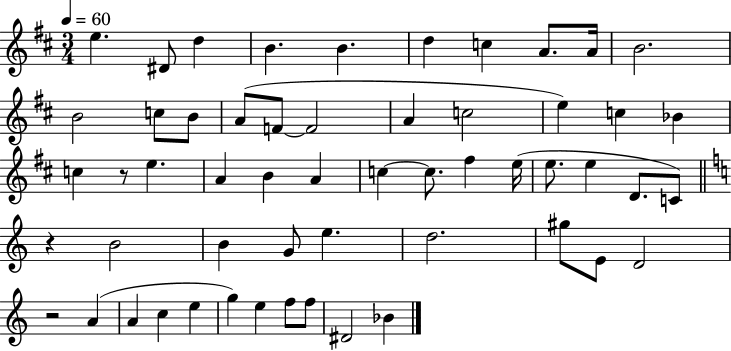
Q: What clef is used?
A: treble